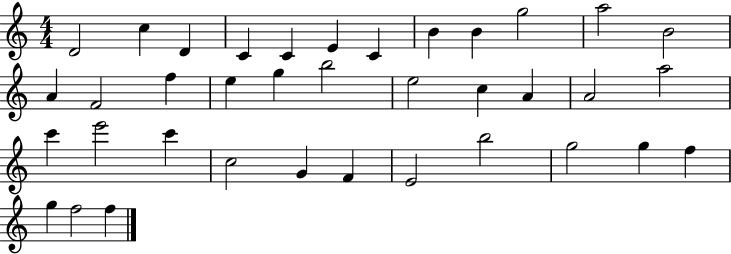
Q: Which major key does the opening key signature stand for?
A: C major